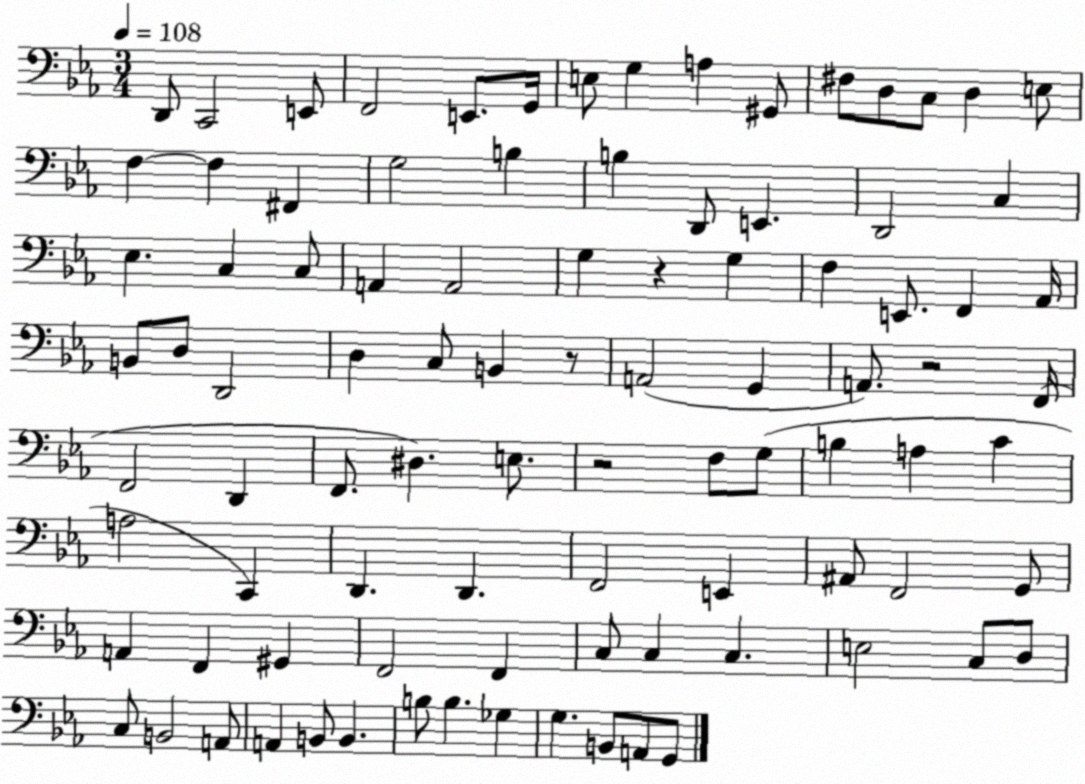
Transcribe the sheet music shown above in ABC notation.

X:1
T:
M:3/4
L:1/8
Q:1/4=108
K:Eb clef=bass
D,, C,,4 =E,, | F,,4 =E,,3/2 G,,/2 | =E, G,2 =A,2 ^G,, | ^F, D, C, D,2 =E, |
F,2- F,2 ^F,,2 | G,4 =B,2 | =B,2 D,, =E,,3 | D,,4 C,2 |
E,3 C,2 C, | =A,,2 =A,,4 | G,2 z2 G,2 | F,2 =E,,3/2 F,,2 A,,/2 |
=B,, D, D,,4 | D,2 C, =B,,2 z | (=A,,4 G,,2 | =A,,3/2) z4 (F,,/2 |
F,,4 D,,2 | F,,3/2 ^D,3) =E,3/2 | z4 F, (G, | =B,2 =A,2 C2 |
=A,4 C,,2) | D,,3 D,,3 | F,,4 =E,,2 | ^A,, F,,4 G,, |
=A,,2 F,,2 ^G,,2 | F,,4 F,,2 | C, C,2 C,3 | =E,4 C, D, |
C, =B,,4 =A,, | =A,,2 =B,, =B,,3 | =B, =B,3 _G,2 | G,3 =B,, =A,, G,, |]